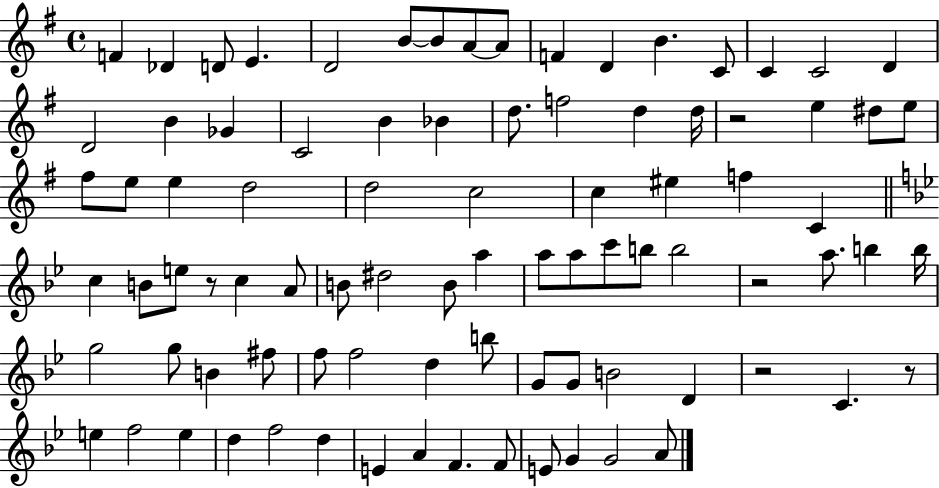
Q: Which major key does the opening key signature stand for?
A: G major